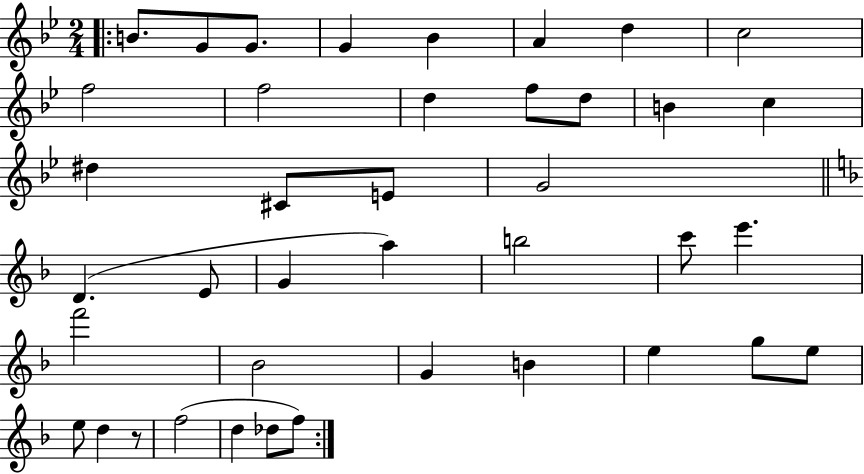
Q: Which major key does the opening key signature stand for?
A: Bb major